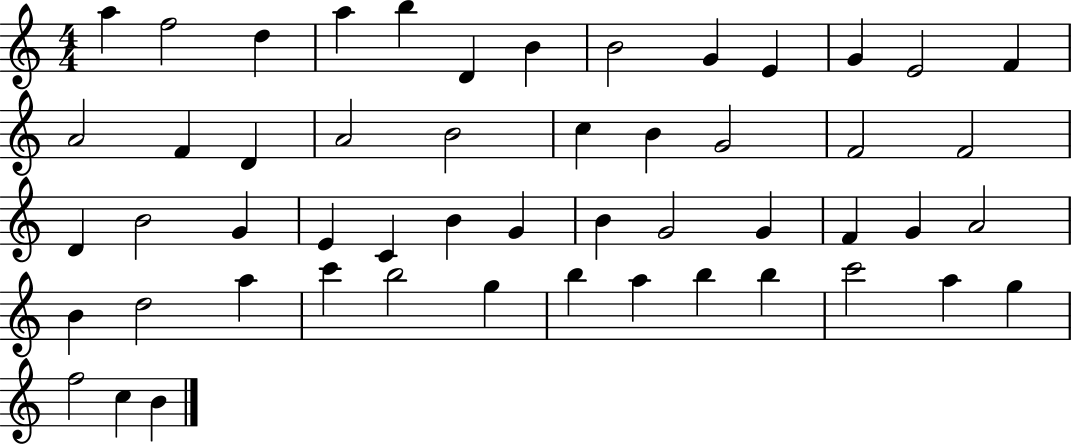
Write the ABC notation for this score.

X:1
T:
M:4/4
L:1/8
K:C
a2 f4 d2 | a2 b2 D2 B2 | B4 G2 E2 | G2 E4 F2 |
A4 F2 D2 | A4 B4 | c2 B2 G4 | F4 F4 |
D2 B4 G2 | E2 C2 B2 G2 | B2 G4 G2 | F2 G2 A4 |
B2 d4 a2 | c'2 b4 g2 | b2 a2 b2 b2 | c'4 a2 g2 |
f4 c2 B2 |]